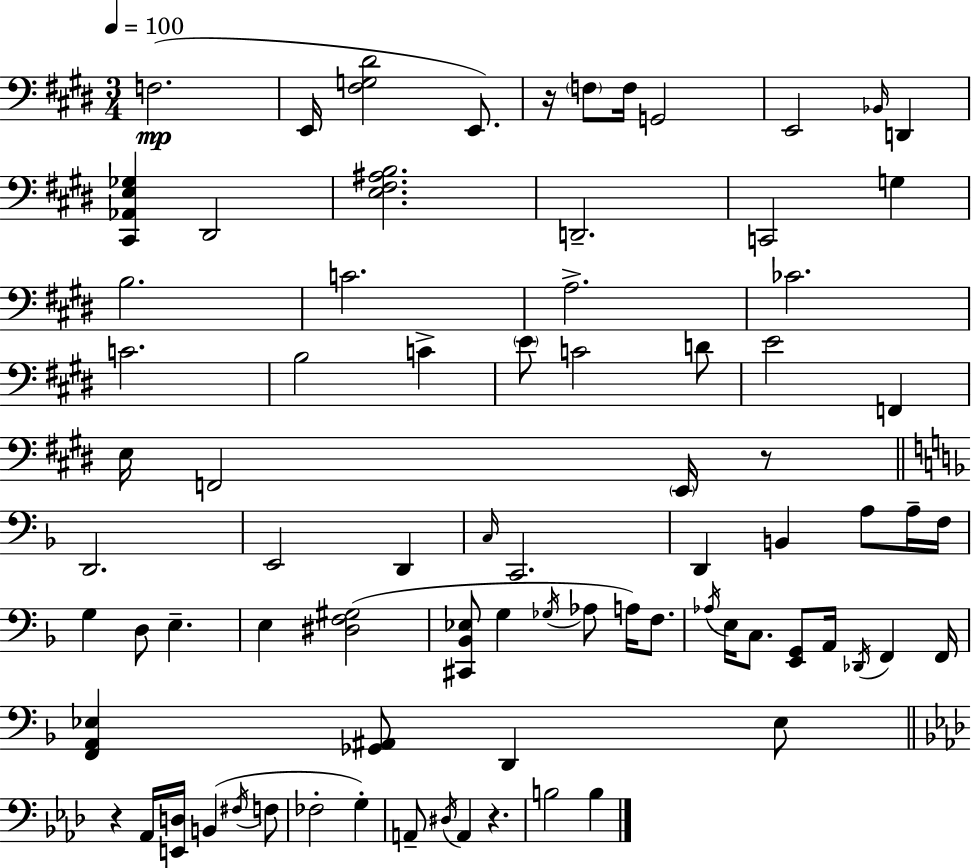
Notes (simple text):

F3/h. E2/s [F#3,G3,D#4]/h E2/e. R/s F3/e F3/s G2/h E2/h {Bb2/s} D2/q [C#2,Ab2,E3,Gb3]/q D#2/h [E3,F#3,A#3,B3]/h. D2/h. C2/h G3/q B3/h. C4/h. A3/h. Cb4/h. C4/h. B3/h C4/q E4/e C4/h D4/e E4/h F2/q E3/s F2/h E2/s R/e D2/h. E2/h D2/q {C3/s} C2/h. D2/q B2/q A3/e A3/s F3/s G3/q D3/e E3/q. E3/q [D#3,F3,G#3]/h [C#2,Bb2,Eb3]/e G3/q {Gb3/s} Ab3/e A3/s F3/e. {Ab3/s} E3/s C3/e. [E2,G2]/e A2/s {Db2/s} F2/q F2/s [F2,A2,Eb3]/q [Gb2,A#2]/e D2/q Eb3/e R/q Ab2/s [E2,D3]/s B2/q {F#3/s} F3/e Fb3/h G3/q A2/e {D#3/s} A2/q R/q. B3/h B3/q